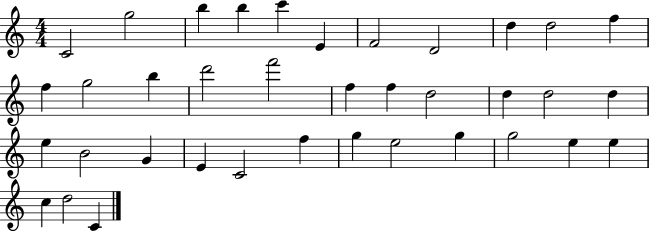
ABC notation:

X:1
T:
M:4/4
L:1/8
K:C
C4 g4 | b2 b2 c'2 E2 | F4 D4 | d2 d4 f2 |
f2 g4 b2 | d'4 f'4 | f2 f2 d4 | d2 d4 d2 |
e2 B4 G2 | E2 C4 f2 | g2 e4 g2 | g4 e2 e2 |
c2 d4 C2 |]